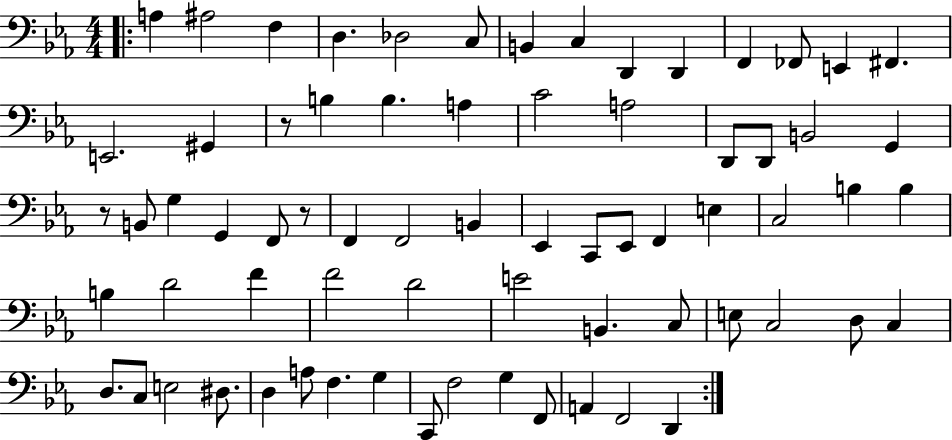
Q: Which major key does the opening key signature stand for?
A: Eb major